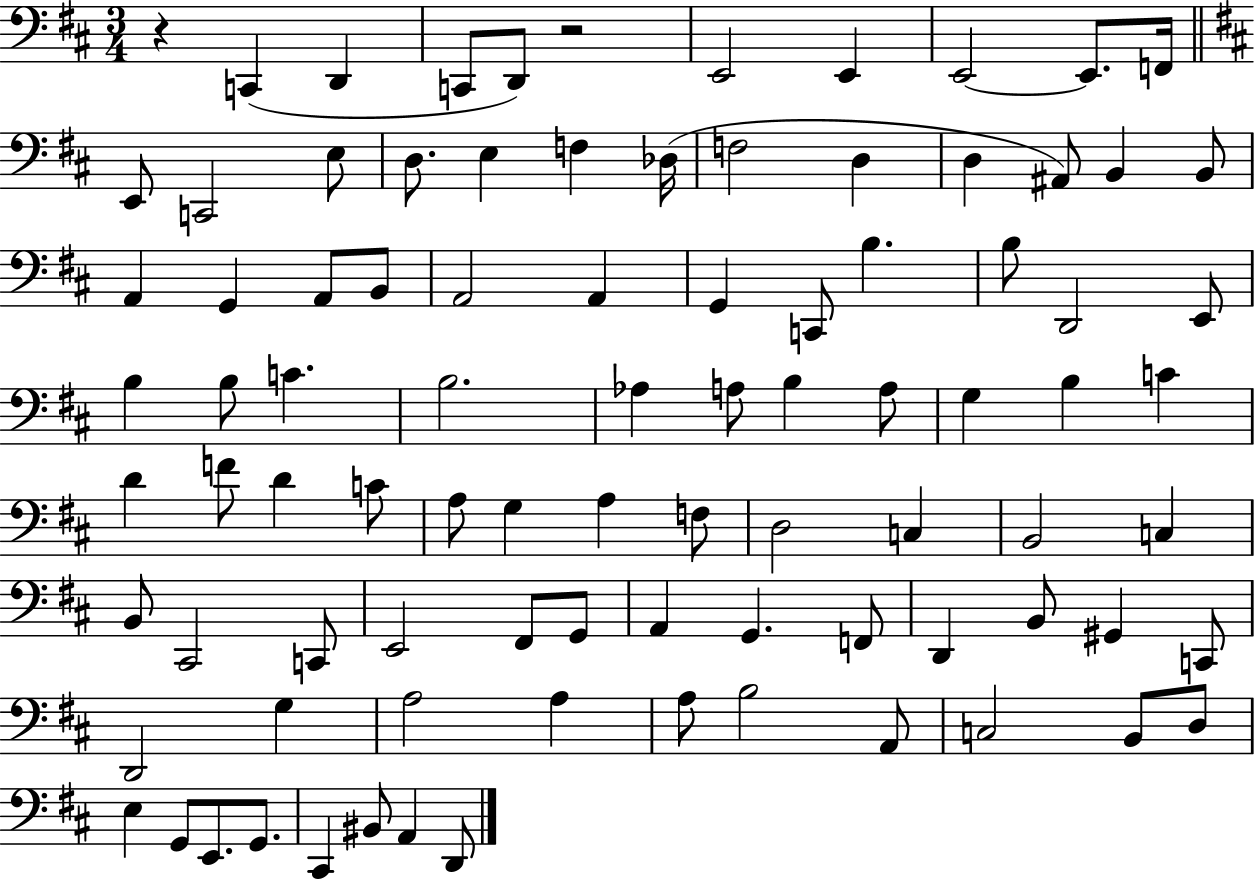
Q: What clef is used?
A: bass